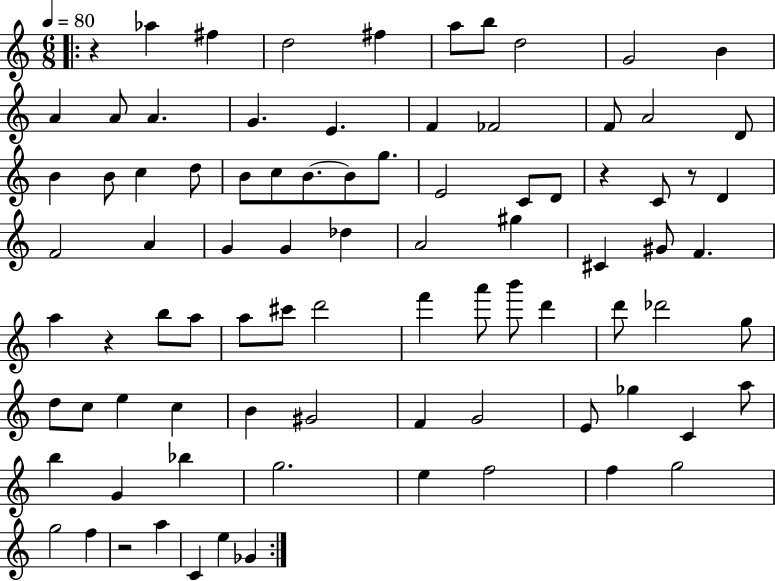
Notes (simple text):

R/q Ab5/q F#5/q D5/h F#5/q A5/e B5/e D5/h G4/h B4/q A4/q A4/e A4/q. G4/q. E4/q. F4/q Fb4/h F4/e A4/h D4/e B4/q B4/e C5/q D5/e B4/e C5/e B4/e. B4/e G5/e. E4/h C4/e D4/e R/q C4/e R/e D4/q F4/h A4/q G4/q G4/q Db5/q A4/h G#5/q C#4/q G#4/e F4/q. A5/q R/q B5/e A5/e A5/e C#6/e D6/h F6/q A6/e B6/e D6/q D6/e Db6/h G5/e D5/e C5/e E5/q C5/q B4/q G#4/h F4/q G4/h E4/e Gb5/q C4/q A5/e B5/q G4/q Bb5/q G5/h. E5/q F5/h F5/q G5/h G5/h F5/q R/h A5/q C4/q E5/q Gb4/q